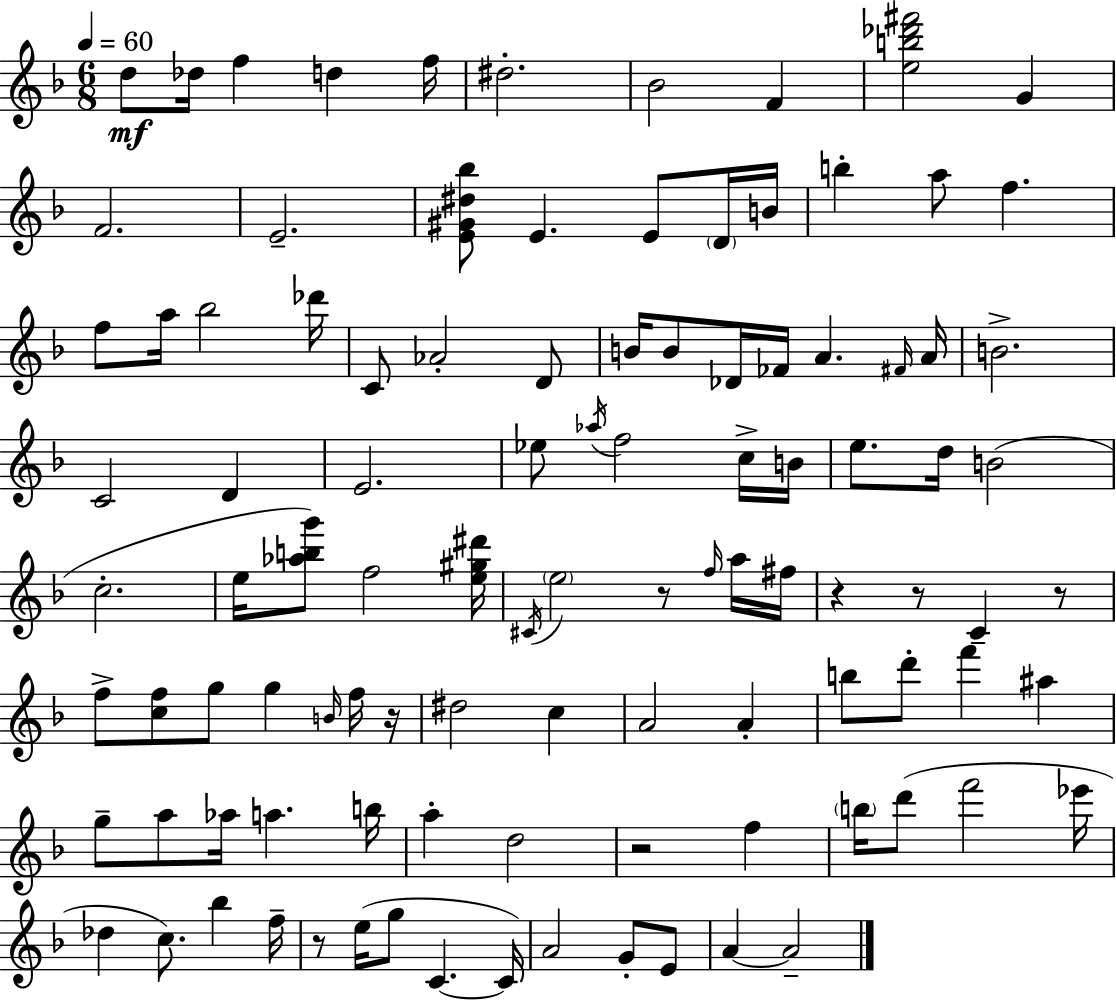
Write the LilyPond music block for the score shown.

{
  \clef treble
  \numericTimeSignature
  \time 6/8
  \key d \minor
  \tempo 4 = 60
  d''8\mf des''16 f''4 d''4 f''16 | dis''2.-. | bes'2 f'4 | <e'' b'' des''' fis'''>2 g'4 | \break f'2. | e'2.-- | <e' gis' dis'' bes''>8 e'4. e'8 \parenthesize d'16 b'16 | b''4-. a''8 f''4. | \break f''8 a''16 bes''2 des'''16 | c'8 aes'2-. d'8 | b'16 b'8 des'16 fes'16 a'4. \grace { fis'16 } a'16 | b'2.-> | \break c'2 d'4 | e'2. | ees''8 \acciaccatura { aes''16 } f''2 c''16-> b'16 | e''8. d''16 b'2( | \break c''2.-. | e''16 <aes'' b'' g'''>8) f''2 <e'' gis'' dis'''>16 | \acciaccatura { cis'16 } \parenthesize e''2 r8 \grace { f''16 } a''16 fis''16 | r4 r8 c'4-- r8 | \break f''8-> <c'' f''>8 g''8 g''4 \grace { b'16 } f''16 r16 | dis''2 c''4 | a'2 a'4-. | b''8 d'''8-. f'''4 ais''4 | \break g''8-- a''8 aes''16 a''4. b''16 | a''4-. d''2 | r2 f''4 | \parenthesize b''16 d'''8( f'''2 ees'''16 | \break des''4 c''8.) bes''4 f''16-- | r8 e''16( g''8 c'4.~ c'16) | a'2 g'8-. e'8 | a'4~ a'2-- | \break \bar "|."
}